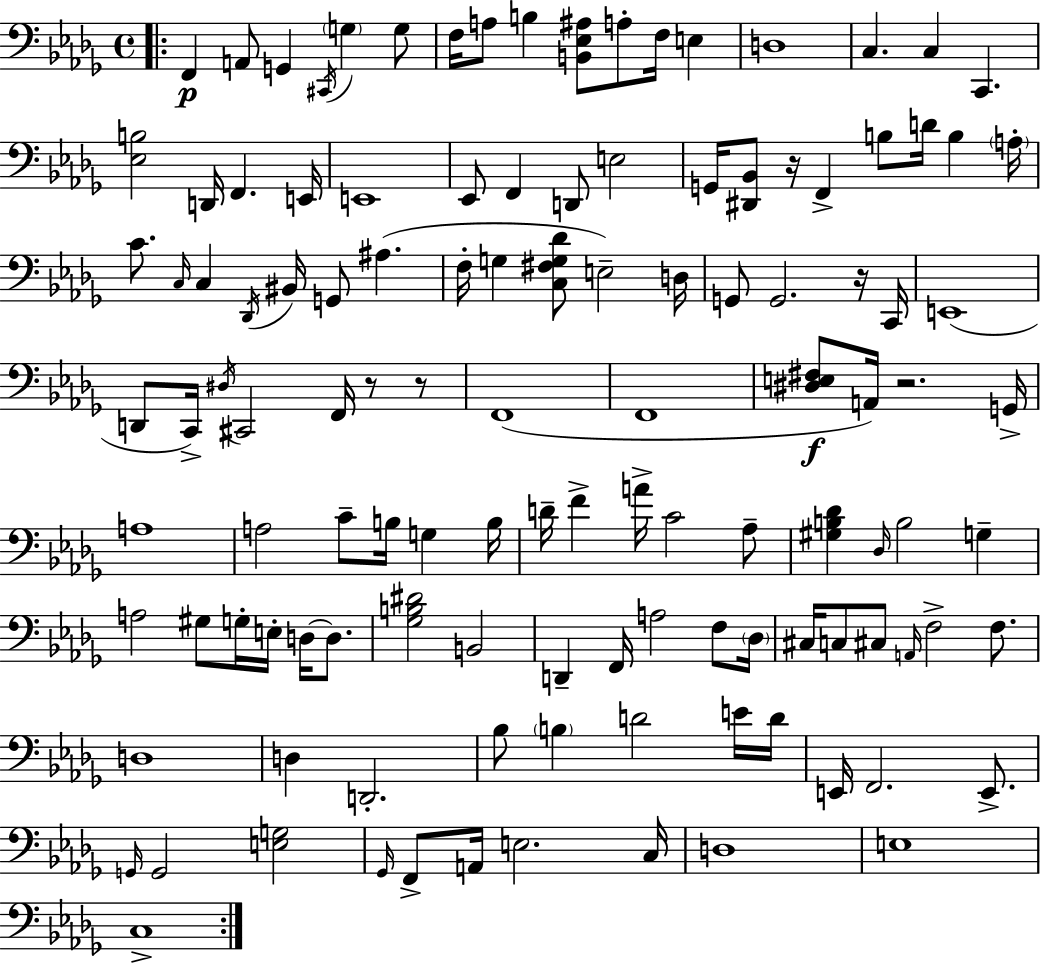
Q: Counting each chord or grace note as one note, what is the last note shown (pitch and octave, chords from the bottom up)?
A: C3